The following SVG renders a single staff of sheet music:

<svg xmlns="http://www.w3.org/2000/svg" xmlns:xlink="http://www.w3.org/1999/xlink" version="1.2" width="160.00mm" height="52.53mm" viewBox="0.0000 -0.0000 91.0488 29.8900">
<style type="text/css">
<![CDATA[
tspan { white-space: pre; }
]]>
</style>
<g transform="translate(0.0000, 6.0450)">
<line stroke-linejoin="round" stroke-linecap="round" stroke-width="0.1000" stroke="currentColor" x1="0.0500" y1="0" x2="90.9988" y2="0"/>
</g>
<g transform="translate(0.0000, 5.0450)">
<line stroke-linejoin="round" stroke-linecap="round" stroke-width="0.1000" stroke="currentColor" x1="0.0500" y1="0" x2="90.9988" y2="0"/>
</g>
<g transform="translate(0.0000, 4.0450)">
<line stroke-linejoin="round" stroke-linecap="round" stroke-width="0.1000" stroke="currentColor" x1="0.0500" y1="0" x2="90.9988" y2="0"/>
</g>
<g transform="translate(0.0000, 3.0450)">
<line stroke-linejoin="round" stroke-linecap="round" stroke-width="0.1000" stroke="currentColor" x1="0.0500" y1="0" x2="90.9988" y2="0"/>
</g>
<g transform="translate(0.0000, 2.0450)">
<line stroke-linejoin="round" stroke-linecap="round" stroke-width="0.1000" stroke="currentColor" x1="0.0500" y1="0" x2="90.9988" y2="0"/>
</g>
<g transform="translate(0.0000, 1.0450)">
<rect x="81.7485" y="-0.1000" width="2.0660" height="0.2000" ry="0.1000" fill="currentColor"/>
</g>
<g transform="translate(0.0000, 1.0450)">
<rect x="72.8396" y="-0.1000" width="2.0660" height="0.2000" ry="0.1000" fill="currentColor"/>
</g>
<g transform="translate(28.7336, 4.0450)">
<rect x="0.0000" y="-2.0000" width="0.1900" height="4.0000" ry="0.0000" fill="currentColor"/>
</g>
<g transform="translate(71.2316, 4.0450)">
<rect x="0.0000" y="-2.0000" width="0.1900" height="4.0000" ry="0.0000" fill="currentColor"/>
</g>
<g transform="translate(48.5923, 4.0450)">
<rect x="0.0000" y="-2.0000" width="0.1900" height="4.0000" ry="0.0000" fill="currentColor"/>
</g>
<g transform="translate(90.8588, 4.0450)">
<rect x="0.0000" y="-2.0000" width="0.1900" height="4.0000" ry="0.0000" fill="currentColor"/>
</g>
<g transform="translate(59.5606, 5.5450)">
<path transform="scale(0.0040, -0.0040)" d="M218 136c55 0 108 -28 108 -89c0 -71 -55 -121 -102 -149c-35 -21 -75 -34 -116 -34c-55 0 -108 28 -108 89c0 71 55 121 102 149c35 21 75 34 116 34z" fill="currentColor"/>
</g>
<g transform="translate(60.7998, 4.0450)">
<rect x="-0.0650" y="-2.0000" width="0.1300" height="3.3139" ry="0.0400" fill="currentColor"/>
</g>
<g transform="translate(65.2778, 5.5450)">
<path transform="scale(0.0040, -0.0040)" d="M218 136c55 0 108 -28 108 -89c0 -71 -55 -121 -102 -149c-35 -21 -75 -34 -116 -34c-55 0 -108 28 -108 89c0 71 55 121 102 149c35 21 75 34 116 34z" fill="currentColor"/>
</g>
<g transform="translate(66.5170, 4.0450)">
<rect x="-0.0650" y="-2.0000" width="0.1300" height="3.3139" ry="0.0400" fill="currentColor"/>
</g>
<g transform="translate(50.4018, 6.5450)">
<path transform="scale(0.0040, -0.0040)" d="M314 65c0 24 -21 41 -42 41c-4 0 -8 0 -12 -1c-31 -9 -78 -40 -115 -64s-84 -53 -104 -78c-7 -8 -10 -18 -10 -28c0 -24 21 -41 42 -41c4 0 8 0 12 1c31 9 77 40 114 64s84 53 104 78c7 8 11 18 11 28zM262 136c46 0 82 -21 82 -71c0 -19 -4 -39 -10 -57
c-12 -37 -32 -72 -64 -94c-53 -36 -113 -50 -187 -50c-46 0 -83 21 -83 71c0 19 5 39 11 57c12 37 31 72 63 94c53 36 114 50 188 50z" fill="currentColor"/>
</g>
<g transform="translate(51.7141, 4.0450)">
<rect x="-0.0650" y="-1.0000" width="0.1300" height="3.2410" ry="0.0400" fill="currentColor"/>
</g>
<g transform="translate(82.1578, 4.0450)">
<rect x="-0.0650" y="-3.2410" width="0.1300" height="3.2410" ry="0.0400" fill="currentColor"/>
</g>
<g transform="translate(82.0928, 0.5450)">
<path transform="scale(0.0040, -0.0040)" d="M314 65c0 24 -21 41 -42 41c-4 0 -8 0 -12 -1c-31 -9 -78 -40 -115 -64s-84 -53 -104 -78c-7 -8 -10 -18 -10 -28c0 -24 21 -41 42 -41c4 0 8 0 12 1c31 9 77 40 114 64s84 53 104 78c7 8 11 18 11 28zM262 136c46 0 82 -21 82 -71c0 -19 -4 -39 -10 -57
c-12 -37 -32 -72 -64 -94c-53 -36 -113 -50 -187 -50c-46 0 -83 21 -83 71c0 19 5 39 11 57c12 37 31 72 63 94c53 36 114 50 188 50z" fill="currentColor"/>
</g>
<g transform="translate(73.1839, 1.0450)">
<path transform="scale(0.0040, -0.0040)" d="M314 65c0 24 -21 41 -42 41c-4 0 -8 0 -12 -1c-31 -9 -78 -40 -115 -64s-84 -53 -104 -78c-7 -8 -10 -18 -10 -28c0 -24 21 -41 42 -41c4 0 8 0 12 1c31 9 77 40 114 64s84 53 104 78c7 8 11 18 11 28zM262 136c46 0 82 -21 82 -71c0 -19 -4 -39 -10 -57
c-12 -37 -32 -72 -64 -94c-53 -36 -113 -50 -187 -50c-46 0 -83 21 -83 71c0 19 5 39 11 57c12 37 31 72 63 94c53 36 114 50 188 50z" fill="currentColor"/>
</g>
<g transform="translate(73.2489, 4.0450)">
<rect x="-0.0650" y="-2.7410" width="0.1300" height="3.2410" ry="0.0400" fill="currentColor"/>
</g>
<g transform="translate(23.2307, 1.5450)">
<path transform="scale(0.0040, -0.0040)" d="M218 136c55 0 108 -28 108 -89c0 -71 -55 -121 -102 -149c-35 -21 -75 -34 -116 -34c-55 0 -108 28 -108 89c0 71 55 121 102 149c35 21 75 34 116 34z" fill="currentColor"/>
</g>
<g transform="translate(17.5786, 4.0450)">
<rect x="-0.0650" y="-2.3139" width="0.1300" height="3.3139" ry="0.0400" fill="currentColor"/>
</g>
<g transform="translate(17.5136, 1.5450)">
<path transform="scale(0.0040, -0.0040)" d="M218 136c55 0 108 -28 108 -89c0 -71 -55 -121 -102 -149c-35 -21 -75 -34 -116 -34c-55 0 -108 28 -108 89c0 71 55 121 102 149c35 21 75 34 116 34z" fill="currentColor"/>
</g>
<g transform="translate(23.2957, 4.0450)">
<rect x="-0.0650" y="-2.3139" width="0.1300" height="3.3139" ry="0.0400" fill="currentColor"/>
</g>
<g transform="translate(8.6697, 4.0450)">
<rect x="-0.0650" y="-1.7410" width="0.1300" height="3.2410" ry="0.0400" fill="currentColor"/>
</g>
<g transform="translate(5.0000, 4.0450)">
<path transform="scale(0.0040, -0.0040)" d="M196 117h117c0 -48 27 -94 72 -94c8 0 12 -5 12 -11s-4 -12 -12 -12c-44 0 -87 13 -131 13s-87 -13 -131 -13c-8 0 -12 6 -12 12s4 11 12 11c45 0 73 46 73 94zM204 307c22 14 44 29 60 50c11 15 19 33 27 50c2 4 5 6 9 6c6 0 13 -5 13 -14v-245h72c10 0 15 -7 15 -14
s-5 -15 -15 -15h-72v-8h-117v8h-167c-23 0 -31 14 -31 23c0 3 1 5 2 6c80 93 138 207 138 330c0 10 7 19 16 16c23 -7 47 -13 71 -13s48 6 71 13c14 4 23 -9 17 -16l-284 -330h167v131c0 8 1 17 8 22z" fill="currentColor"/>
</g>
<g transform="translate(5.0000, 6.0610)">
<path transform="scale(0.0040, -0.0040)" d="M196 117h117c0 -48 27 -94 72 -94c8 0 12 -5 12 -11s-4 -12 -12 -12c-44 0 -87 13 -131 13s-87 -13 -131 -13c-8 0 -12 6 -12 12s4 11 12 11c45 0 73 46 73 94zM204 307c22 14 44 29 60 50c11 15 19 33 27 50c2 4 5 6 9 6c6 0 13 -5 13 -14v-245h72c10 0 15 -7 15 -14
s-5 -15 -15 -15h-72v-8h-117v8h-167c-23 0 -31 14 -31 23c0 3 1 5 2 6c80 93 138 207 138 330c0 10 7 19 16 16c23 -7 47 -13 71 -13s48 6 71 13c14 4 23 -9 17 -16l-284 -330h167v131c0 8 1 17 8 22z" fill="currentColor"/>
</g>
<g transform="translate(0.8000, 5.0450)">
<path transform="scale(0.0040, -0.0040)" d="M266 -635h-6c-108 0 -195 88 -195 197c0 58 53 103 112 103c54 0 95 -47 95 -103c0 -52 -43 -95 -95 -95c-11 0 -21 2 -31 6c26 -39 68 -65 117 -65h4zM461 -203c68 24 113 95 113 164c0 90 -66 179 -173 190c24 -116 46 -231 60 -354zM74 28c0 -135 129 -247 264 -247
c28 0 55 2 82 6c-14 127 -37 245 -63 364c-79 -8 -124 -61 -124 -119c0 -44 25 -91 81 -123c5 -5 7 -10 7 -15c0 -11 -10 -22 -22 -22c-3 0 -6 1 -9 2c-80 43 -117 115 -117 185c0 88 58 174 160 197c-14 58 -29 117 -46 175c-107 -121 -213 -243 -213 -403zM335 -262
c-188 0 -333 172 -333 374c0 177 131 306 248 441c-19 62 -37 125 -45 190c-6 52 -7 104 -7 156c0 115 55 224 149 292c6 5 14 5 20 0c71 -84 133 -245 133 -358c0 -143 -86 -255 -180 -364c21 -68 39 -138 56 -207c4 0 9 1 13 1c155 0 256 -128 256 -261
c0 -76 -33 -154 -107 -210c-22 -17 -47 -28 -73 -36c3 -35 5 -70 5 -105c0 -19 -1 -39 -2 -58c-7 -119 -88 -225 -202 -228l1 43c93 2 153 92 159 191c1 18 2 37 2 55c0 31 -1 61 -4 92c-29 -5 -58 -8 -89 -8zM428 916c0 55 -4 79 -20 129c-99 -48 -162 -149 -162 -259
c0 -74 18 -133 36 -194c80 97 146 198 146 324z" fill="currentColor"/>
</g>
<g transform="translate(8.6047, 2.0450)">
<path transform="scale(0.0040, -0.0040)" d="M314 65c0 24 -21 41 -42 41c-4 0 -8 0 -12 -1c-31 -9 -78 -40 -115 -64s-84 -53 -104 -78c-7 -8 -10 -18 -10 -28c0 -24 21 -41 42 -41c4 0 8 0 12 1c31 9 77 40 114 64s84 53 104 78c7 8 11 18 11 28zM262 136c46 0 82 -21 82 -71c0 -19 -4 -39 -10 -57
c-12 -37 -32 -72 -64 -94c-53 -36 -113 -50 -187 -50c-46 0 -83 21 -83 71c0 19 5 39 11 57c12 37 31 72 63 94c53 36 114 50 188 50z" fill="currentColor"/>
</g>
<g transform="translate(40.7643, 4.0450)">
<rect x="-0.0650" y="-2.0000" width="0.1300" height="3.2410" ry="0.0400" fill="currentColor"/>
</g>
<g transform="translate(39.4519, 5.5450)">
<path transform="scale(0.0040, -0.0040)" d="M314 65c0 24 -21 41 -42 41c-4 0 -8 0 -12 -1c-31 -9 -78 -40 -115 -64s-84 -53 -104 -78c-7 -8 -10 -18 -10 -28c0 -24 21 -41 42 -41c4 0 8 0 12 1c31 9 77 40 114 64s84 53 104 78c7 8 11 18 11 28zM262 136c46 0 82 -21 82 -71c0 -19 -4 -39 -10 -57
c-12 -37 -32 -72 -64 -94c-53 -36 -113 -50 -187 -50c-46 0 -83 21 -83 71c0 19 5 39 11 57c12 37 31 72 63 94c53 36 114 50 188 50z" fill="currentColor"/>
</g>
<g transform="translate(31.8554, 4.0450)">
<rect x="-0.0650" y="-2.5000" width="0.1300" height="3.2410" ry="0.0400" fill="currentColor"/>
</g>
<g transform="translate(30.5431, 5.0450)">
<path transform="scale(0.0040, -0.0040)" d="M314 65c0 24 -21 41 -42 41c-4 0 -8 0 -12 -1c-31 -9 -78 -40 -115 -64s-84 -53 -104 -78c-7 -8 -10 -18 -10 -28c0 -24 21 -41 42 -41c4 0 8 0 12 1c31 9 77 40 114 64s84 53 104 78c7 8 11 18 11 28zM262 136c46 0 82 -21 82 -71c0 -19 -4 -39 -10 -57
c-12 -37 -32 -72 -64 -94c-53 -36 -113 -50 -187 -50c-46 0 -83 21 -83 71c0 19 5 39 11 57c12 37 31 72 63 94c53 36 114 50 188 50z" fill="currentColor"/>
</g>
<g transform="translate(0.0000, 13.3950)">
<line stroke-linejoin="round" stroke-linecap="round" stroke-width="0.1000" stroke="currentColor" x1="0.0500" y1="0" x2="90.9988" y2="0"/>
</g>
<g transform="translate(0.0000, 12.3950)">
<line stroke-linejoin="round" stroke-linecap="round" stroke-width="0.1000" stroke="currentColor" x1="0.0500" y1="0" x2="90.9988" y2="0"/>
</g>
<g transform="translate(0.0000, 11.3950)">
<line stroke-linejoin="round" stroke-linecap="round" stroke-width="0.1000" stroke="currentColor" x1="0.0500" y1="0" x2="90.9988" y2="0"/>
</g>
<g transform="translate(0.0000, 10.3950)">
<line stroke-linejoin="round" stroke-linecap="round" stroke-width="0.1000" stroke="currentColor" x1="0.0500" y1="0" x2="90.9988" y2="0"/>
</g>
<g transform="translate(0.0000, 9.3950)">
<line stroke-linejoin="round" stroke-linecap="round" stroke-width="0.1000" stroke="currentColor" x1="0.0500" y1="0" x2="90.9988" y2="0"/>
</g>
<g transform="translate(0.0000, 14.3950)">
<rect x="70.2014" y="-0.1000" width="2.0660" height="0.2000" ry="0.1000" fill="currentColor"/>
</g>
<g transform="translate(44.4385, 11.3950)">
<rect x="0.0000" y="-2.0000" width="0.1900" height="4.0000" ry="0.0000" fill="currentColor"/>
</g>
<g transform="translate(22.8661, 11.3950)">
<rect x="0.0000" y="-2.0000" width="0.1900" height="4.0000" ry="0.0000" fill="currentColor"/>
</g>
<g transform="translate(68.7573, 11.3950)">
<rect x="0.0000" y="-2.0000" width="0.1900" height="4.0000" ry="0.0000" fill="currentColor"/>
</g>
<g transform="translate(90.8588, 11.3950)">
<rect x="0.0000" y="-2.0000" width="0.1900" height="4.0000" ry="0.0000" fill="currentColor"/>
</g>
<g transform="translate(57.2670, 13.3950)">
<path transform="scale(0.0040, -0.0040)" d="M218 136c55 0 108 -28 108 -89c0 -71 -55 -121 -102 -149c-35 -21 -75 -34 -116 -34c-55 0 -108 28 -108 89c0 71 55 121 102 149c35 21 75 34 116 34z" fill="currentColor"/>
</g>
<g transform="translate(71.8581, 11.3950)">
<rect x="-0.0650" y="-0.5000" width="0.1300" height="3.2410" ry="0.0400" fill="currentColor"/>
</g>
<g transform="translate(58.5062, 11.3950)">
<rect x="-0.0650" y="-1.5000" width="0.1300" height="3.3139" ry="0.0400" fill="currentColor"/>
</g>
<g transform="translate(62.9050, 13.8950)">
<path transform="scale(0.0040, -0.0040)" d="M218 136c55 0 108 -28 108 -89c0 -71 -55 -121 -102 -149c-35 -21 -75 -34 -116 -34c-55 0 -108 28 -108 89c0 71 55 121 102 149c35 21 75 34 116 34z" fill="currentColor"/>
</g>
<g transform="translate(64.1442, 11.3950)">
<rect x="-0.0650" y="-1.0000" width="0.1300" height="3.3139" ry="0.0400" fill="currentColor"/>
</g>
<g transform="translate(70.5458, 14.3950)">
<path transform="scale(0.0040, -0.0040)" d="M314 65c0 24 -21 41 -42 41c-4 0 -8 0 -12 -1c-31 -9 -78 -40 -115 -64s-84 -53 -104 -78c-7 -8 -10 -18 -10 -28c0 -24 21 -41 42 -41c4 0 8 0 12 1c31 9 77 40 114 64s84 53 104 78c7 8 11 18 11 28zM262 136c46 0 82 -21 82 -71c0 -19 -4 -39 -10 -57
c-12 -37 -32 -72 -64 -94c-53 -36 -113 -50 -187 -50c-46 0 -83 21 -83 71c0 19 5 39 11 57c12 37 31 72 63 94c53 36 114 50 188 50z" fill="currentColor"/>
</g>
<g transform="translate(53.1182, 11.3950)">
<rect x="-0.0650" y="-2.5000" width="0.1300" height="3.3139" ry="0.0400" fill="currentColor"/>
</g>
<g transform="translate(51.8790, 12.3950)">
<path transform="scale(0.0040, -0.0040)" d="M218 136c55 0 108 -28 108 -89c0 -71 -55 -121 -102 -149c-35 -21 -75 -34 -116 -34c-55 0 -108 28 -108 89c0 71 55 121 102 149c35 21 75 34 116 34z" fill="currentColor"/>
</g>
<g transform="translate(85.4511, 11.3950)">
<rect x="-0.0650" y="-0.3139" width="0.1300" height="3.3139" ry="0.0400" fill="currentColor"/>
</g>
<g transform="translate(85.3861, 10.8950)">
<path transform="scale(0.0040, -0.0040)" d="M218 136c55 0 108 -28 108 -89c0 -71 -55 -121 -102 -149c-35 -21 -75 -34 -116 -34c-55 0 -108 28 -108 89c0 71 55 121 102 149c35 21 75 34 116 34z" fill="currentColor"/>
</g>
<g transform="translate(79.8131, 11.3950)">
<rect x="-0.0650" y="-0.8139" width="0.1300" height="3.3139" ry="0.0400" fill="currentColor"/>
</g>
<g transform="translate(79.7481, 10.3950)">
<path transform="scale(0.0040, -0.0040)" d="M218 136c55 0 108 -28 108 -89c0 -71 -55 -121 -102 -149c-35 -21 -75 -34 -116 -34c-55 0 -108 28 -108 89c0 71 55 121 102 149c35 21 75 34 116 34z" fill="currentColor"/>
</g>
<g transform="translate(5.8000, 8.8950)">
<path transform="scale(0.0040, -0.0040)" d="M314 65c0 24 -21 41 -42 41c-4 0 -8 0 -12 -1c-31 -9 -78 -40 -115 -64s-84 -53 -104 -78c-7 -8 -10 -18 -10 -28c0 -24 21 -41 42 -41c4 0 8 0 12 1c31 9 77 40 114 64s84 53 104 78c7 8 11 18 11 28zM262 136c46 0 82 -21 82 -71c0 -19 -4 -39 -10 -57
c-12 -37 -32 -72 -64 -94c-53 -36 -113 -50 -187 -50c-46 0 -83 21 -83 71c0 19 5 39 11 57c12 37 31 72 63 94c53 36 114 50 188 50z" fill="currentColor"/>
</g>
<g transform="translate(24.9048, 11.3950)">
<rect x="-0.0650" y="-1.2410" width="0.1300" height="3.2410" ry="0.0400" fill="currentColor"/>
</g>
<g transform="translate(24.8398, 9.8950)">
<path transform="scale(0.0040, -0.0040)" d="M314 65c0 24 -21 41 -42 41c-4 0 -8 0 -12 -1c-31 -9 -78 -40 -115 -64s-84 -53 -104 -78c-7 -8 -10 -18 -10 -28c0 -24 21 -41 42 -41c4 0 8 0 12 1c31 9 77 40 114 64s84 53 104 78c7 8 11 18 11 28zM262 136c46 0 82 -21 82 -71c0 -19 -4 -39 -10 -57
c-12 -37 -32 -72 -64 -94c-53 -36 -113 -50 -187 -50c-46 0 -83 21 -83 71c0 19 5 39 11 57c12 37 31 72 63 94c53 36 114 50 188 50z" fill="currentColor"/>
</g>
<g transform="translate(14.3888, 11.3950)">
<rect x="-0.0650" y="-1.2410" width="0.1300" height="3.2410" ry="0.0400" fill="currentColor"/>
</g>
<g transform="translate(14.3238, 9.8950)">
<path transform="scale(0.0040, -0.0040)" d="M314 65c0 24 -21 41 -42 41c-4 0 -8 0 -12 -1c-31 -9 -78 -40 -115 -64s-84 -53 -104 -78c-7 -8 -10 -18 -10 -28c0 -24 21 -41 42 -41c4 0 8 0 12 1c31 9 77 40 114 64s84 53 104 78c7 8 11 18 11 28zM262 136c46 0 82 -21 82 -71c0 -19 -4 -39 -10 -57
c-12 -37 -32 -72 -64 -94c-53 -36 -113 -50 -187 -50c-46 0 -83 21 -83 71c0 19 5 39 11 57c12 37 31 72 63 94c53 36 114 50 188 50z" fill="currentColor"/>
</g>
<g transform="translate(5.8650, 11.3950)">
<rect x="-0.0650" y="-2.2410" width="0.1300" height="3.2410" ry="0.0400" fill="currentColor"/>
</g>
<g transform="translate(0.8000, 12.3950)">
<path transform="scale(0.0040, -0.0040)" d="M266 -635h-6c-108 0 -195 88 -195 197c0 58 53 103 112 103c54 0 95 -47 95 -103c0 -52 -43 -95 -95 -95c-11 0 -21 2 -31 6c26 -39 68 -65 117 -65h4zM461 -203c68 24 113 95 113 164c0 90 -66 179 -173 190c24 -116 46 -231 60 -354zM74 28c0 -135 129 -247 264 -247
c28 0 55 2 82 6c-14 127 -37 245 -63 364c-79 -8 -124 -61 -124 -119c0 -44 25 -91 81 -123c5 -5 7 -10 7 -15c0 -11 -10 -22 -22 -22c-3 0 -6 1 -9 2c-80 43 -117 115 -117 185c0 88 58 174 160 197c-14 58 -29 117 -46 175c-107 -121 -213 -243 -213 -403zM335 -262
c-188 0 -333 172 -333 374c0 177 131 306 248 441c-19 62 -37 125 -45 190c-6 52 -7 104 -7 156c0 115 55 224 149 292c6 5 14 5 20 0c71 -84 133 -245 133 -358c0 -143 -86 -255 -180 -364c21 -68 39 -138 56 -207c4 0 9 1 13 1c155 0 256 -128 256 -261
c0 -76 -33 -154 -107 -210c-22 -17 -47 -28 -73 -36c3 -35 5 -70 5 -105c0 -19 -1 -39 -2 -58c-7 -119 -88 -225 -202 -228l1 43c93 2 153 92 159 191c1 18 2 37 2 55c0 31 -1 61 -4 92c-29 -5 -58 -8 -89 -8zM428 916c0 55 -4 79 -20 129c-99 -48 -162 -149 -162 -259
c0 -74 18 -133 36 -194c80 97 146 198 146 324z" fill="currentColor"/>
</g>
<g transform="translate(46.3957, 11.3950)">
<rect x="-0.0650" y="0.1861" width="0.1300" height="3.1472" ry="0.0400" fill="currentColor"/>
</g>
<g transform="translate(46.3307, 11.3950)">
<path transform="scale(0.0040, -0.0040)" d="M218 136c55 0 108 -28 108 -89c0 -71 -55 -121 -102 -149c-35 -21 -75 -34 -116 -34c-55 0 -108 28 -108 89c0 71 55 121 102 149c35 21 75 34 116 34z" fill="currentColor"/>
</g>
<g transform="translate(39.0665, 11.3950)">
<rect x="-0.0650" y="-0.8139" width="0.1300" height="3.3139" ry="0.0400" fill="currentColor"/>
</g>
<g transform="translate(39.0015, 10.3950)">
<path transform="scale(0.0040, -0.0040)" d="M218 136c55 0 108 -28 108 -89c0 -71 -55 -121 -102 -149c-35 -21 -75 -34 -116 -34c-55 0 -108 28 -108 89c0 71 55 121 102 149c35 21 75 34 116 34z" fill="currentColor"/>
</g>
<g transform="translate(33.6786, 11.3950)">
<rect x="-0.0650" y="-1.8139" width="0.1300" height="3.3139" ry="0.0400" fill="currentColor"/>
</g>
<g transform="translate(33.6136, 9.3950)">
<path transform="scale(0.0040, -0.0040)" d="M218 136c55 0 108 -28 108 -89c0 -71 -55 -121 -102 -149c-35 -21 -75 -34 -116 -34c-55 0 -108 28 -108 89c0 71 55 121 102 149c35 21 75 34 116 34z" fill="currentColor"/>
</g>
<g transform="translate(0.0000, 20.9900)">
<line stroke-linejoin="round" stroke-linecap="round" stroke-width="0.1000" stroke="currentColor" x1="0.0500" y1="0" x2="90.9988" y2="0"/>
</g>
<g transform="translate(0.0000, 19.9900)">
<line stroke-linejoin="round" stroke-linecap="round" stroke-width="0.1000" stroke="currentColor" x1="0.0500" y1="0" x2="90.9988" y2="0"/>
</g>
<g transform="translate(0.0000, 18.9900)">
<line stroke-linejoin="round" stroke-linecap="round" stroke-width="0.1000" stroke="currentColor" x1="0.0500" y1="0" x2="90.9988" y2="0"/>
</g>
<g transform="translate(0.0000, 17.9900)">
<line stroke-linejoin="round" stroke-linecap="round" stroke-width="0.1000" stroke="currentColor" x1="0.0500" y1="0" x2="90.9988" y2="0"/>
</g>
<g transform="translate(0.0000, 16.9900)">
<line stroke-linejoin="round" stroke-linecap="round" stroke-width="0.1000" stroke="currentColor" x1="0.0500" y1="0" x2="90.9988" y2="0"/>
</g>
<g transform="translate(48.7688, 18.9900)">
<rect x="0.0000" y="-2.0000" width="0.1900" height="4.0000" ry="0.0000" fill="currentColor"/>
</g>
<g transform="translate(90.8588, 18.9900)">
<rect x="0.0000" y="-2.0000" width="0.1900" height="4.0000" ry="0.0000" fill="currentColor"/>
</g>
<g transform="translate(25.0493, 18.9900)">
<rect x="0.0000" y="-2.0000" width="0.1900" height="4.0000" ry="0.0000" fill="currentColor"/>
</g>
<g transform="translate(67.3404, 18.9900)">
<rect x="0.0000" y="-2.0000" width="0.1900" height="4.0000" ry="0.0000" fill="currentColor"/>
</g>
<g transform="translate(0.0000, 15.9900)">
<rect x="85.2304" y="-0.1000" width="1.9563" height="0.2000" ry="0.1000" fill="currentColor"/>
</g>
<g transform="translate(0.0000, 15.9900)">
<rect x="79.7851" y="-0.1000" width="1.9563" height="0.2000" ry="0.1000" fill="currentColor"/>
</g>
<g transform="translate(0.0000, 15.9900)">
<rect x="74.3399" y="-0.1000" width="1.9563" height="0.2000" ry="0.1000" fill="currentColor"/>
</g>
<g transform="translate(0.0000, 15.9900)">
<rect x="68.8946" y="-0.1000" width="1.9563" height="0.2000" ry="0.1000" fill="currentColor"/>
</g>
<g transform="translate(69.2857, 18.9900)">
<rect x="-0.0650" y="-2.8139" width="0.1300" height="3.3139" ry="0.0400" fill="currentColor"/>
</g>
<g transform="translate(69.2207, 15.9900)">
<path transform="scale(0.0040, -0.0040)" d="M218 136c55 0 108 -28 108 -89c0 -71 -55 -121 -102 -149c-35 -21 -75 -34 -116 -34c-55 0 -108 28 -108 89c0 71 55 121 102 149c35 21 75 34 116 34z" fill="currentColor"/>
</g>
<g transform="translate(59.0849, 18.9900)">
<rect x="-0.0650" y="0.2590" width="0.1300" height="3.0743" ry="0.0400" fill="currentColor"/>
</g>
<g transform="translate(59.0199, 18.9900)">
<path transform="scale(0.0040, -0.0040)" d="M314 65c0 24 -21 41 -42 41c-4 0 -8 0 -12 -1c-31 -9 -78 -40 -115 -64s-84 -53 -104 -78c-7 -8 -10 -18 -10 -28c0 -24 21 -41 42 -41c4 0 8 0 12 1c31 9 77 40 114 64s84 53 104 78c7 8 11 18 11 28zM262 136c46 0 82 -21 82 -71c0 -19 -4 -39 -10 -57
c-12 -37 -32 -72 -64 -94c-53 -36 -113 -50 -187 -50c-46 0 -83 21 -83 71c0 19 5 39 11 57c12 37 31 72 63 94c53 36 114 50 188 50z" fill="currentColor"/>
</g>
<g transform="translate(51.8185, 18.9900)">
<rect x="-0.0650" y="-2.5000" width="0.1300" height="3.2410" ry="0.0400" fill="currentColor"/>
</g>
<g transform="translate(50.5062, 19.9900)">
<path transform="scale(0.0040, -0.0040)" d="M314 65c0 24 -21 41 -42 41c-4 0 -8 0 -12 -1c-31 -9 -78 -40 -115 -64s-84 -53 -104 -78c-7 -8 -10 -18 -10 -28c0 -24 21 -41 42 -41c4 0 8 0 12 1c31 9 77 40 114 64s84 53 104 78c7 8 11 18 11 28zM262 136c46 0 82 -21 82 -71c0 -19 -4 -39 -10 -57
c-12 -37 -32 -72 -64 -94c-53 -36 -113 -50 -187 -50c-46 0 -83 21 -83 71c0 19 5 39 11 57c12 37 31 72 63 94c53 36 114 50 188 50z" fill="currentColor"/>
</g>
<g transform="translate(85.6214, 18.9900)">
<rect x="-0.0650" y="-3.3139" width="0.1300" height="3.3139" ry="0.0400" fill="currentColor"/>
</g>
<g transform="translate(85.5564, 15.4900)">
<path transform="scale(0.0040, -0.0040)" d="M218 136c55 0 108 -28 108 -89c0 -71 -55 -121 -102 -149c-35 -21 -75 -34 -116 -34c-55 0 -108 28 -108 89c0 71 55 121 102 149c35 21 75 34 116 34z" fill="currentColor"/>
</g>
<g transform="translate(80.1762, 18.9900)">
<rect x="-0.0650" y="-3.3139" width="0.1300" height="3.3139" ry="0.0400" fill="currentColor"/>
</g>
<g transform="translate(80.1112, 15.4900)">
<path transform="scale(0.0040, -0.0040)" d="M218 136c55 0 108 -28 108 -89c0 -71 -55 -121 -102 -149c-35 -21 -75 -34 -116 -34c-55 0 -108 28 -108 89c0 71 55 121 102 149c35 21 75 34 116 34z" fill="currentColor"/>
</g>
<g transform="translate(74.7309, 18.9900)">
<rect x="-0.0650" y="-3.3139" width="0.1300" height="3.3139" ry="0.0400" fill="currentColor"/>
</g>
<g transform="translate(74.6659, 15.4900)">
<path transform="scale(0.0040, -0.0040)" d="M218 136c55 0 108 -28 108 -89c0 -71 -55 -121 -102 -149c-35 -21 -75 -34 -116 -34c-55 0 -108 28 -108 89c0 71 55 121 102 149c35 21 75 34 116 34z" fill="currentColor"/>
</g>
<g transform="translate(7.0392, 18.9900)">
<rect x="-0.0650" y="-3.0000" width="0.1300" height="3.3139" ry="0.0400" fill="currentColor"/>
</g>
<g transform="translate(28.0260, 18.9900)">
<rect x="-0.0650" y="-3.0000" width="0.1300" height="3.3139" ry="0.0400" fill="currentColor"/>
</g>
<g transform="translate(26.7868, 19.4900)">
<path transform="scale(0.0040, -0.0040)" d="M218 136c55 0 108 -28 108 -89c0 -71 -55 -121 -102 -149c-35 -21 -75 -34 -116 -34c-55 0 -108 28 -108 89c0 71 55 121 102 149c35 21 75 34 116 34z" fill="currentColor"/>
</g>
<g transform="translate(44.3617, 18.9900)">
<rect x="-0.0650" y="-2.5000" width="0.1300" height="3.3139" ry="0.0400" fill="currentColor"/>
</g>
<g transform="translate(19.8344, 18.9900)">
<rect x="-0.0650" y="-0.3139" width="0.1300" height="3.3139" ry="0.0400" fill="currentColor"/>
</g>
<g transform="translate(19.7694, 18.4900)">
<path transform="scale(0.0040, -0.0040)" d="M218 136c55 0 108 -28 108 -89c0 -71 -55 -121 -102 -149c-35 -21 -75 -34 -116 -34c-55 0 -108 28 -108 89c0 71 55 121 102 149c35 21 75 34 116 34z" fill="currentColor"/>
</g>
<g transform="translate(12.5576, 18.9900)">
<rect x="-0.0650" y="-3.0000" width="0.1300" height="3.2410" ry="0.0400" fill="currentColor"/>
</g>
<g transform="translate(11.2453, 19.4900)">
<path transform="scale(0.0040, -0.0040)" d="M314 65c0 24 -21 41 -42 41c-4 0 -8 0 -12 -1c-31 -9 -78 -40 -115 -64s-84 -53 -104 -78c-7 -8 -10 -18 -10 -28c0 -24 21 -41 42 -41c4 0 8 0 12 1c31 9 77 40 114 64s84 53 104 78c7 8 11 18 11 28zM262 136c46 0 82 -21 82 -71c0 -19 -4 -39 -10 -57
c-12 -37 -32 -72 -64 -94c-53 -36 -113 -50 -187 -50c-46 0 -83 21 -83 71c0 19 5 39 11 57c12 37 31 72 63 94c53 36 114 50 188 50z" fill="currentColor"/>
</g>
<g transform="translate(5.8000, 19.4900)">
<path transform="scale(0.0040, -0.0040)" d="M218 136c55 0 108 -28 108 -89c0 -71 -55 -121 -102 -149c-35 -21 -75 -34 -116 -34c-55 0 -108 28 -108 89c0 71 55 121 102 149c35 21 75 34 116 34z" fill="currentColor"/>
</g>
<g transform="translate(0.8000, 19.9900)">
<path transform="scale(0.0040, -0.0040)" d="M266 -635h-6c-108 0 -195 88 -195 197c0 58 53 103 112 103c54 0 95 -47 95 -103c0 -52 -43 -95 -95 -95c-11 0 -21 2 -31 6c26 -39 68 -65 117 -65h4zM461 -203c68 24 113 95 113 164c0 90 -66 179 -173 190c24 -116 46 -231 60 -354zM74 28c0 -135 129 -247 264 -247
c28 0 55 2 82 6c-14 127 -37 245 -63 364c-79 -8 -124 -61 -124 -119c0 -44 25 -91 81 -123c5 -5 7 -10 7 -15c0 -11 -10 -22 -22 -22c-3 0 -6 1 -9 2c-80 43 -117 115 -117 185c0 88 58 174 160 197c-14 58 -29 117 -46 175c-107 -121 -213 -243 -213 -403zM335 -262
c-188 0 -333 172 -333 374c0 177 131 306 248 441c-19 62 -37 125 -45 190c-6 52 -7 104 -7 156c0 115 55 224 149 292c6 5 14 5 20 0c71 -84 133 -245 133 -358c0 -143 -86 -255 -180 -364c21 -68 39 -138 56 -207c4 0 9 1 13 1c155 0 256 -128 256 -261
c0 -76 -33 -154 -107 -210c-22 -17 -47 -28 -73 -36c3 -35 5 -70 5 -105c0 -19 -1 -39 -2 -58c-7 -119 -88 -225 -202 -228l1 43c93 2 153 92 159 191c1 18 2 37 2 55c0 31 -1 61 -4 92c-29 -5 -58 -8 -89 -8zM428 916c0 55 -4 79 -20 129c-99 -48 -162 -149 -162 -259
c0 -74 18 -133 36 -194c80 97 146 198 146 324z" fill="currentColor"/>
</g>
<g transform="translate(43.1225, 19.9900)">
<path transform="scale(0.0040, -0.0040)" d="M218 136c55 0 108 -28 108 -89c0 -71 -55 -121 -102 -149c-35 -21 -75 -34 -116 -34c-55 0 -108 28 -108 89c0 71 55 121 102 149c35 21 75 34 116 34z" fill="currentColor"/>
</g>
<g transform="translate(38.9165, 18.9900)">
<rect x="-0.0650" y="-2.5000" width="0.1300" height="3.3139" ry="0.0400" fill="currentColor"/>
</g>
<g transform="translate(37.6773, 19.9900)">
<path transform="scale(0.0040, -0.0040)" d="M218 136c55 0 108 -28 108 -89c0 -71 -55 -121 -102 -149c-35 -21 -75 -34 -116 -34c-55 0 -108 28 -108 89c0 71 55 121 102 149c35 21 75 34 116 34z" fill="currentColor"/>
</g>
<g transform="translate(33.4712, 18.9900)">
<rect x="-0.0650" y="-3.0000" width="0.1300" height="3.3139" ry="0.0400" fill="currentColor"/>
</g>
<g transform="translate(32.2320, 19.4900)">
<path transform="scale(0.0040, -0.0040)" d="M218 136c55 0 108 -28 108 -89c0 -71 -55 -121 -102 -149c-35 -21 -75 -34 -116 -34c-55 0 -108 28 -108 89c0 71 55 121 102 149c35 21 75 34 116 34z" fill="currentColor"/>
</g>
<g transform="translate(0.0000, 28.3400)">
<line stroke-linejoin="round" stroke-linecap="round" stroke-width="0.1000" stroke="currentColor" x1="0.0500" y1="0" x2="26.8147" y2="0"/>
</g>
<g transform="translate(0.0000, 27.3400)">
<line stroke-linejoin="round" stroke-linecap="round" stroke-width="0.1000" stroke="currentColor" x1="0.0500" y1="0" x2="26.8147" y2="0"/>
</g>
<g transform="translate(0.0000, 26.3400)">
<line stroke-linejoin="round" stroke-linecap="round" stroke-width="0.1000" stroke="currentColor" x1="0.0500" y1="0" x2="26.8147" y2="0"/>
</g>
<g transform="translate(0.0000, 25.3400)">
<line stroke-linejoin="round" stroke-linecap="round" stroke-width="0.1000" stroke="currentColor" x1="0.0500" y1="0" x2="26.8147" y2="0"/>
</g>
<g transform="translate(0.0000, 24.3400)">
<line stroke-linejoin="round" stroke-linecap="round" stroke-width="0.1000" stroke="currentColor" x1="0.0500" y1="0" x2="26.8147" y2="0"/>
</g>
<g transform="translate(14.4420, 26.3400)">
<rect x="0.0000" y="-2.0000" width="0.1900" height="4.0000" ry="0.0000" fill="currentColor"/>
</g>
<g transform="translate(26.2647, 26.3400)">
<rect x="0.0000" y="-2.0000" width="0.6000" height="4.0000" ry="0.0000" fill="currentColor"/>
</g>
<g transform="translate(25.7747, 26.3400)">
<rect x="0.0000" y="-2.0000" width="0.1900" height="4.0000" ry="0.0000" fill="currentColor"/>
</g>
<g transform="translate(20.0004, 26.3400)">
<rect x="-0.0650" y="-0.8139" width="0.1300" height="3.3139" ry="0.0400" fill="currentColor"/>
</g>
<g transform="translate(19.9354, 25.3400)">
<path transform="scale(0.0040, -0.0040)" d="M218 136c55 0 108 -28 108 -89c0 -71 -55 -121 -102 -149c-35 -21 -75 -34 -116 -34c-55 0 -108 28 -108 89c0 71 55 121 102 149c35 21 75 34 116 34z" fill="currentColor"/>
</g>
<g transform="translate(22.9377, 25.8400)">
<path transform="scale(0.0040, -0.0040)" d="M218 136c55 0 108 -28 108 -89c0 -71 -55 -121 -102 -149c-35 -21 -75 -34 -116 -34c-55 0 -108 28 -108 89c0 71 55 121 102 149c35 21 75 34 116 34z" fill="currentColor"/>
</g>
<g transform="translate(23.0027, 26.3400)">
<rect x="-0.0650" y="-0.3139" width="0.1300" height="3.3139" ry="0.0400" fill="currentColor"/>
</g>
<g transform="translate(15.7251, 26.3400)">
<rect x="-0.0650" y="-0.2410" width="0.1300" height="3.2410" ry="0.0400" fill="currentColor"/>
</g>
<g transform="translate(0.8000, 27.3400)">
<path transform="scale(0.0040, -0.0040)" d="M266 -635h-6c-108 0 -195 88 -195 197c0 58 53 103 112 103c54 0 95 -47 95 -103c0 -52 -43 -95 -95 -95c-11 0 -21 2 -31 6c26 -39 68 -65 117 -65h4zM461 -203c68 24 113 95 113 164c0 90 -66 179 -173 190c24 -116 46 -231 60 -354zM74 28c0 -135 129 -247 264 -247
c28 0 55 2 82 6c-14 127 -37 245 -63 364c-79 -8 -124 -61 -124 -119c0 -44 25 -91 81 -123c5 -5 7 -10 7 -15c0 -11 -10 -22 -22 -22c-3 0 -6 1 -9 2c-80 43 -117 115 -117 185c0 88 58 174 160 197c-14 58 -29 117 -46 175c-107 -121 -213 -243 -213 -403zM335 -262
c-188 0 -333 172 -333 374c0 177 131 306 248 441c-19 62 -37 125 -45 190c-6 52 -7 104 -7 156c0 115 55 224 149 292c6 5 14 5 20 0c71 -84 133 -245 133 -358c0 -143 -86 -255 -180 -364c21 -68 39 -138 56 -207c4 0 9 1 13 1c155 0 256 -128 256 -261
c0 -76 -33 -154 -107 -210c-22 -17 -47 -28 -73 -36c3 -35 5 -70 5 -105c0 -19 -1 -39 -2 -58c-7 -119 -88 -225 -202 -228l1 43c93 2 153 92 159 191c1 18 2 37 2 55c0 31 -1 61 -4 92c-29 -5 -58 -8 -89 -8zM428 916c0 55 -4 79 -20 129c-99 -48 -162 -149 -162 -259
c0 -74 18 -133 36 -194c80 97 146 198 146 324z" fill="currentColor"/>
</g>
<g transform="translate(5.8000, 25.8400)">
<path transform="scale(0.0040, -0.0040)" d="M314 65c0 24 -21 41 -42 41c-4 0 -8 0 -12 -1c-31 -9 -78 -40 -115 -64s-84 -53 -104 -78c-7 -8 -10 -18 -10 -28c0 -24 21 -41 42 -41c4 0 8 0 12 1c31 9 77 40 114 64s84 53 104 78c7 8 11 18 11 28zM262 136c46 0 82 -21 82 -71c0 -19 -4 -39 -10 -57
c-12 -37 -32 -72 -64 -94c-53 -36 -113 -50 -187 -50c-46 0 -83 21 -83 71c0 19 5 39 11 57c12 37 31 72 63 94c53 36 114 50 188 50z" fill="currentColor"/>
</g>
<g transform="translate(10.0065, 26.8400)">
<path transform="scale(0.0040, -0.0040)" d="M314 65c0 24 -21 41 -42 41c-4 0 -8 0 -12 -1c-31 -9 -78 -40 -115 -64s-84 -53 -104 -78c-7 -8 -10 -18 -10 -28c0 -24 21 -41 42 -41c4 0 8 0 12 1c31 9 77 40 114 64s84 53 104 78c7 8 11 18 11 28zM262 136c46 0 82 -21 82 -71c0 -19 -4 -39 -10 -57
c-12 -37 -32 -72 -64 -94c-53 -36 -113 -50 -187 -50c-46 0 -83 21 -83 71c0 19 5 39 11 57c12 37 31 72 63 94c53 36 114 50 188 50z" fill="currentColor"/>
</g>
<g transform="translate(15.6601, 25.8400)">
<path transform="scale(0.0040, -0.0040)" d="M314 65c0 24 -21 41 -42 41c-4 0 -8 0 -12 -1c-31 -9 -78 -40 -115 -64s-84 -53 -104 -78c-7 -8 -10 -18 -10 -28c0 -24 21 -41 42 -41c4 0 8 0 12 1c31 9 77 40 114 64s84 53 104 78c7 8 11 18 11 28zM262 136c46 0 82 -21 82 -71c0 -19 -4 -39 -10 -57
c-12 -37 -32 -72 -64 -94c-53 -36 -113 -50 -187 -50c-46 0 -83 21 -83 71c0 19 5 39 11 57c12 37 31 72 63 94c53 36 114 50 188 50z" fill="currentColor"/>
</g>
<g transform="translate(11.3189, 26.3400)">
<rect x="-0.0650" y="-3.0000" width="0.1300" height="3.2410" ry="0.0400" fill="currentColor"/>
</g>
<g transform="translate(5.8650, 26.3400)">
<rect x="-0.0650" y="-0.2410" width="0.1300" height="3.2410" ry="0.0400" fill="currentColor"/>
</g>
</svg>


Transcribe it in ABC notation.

X:1
T:
M:4/4
L:1/8
K:C
f4 g2 g2 | G4 F4 | D4 F2 F2 | a4 b4 |
g4 e4 | e4 f2 d2 | B2 G2 E2 D2 | C4 d2 c2 |
A2 A4 c2 | A2 A2 G2 G2 | G4 B4 | a2 b2 b2 b2 |
c4 A4 | c4 d2 c2 |]